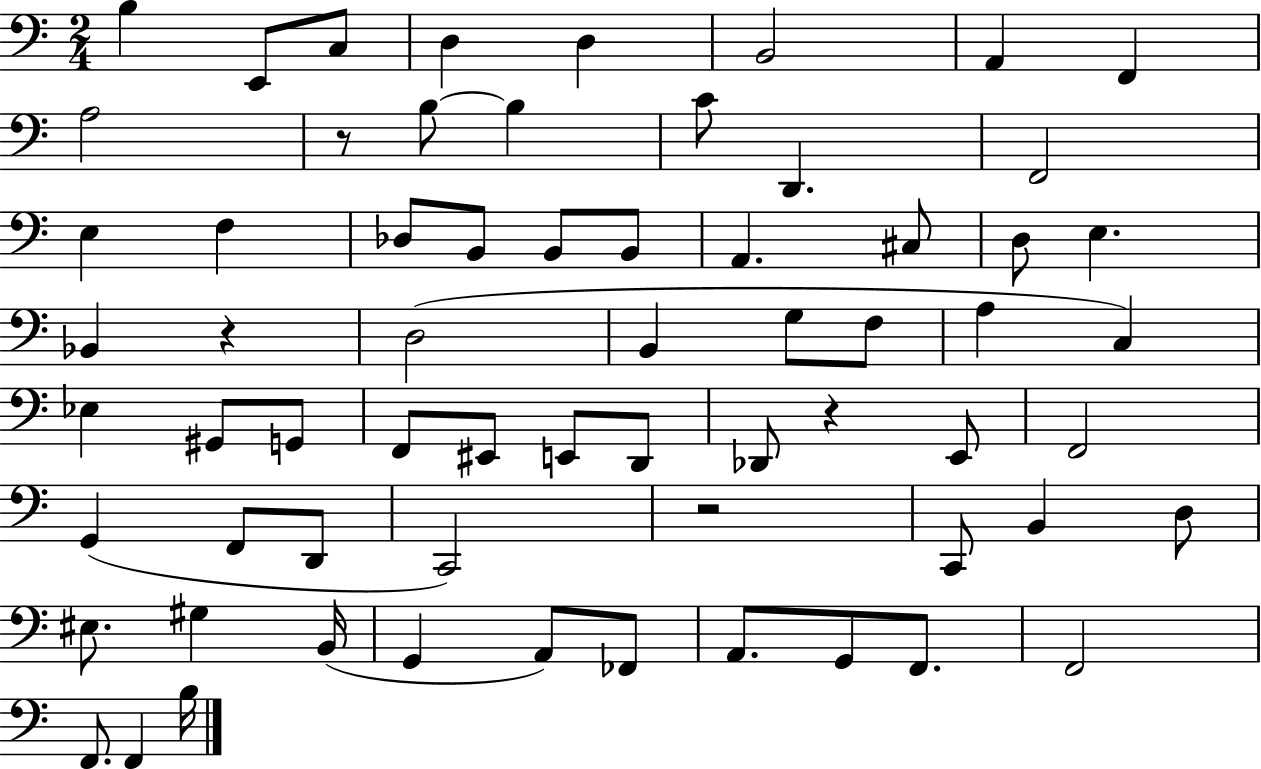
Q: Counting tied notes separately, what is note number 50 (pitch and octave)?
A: G#3